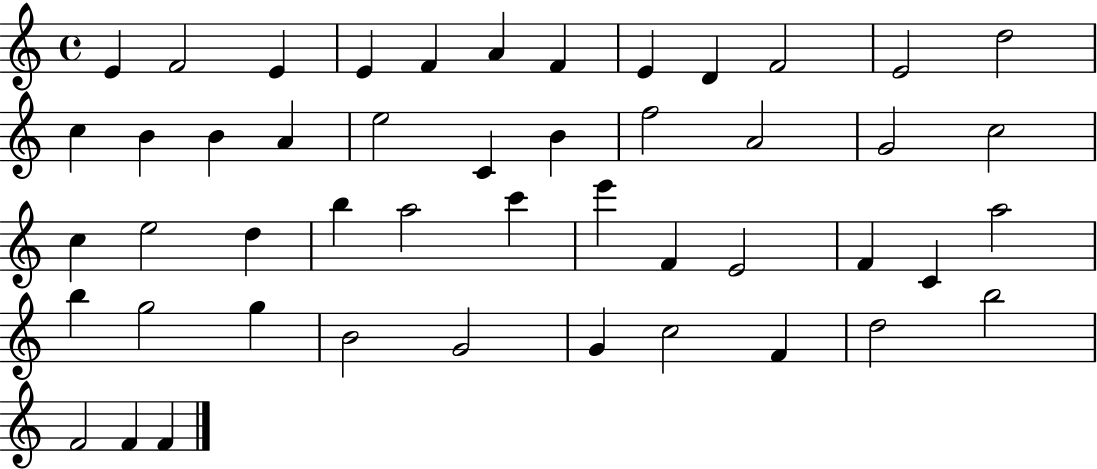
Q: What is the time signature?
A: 4/4